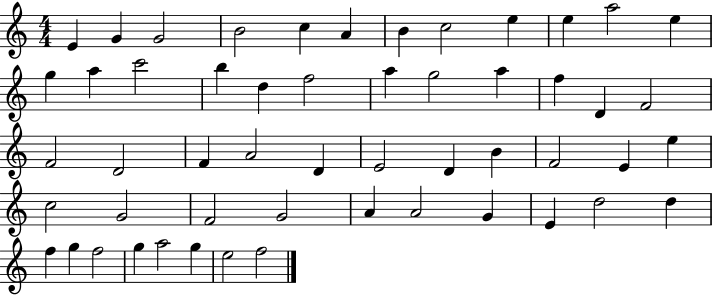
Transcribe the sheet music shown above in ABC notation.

X:1
T:
M:4/4
L:1/8
K:C
E2 G2 G4 | B4 c2 A2 | B2 c4 e2 | e2 a4 e2 |
g2 a2 c'4 | b2 d2 f4 | a2 g4 a2 | f2 D2 F4 |
F4 D4 | F2 A4 D2 | E4 D2 B2 | F4 E2 e2 |
c4 G4 | F4 G4 | A2 A4 G2 | E2 d4 d2 |
f2 g2 f4 | g2 a4 g2 | e4 f4 |]